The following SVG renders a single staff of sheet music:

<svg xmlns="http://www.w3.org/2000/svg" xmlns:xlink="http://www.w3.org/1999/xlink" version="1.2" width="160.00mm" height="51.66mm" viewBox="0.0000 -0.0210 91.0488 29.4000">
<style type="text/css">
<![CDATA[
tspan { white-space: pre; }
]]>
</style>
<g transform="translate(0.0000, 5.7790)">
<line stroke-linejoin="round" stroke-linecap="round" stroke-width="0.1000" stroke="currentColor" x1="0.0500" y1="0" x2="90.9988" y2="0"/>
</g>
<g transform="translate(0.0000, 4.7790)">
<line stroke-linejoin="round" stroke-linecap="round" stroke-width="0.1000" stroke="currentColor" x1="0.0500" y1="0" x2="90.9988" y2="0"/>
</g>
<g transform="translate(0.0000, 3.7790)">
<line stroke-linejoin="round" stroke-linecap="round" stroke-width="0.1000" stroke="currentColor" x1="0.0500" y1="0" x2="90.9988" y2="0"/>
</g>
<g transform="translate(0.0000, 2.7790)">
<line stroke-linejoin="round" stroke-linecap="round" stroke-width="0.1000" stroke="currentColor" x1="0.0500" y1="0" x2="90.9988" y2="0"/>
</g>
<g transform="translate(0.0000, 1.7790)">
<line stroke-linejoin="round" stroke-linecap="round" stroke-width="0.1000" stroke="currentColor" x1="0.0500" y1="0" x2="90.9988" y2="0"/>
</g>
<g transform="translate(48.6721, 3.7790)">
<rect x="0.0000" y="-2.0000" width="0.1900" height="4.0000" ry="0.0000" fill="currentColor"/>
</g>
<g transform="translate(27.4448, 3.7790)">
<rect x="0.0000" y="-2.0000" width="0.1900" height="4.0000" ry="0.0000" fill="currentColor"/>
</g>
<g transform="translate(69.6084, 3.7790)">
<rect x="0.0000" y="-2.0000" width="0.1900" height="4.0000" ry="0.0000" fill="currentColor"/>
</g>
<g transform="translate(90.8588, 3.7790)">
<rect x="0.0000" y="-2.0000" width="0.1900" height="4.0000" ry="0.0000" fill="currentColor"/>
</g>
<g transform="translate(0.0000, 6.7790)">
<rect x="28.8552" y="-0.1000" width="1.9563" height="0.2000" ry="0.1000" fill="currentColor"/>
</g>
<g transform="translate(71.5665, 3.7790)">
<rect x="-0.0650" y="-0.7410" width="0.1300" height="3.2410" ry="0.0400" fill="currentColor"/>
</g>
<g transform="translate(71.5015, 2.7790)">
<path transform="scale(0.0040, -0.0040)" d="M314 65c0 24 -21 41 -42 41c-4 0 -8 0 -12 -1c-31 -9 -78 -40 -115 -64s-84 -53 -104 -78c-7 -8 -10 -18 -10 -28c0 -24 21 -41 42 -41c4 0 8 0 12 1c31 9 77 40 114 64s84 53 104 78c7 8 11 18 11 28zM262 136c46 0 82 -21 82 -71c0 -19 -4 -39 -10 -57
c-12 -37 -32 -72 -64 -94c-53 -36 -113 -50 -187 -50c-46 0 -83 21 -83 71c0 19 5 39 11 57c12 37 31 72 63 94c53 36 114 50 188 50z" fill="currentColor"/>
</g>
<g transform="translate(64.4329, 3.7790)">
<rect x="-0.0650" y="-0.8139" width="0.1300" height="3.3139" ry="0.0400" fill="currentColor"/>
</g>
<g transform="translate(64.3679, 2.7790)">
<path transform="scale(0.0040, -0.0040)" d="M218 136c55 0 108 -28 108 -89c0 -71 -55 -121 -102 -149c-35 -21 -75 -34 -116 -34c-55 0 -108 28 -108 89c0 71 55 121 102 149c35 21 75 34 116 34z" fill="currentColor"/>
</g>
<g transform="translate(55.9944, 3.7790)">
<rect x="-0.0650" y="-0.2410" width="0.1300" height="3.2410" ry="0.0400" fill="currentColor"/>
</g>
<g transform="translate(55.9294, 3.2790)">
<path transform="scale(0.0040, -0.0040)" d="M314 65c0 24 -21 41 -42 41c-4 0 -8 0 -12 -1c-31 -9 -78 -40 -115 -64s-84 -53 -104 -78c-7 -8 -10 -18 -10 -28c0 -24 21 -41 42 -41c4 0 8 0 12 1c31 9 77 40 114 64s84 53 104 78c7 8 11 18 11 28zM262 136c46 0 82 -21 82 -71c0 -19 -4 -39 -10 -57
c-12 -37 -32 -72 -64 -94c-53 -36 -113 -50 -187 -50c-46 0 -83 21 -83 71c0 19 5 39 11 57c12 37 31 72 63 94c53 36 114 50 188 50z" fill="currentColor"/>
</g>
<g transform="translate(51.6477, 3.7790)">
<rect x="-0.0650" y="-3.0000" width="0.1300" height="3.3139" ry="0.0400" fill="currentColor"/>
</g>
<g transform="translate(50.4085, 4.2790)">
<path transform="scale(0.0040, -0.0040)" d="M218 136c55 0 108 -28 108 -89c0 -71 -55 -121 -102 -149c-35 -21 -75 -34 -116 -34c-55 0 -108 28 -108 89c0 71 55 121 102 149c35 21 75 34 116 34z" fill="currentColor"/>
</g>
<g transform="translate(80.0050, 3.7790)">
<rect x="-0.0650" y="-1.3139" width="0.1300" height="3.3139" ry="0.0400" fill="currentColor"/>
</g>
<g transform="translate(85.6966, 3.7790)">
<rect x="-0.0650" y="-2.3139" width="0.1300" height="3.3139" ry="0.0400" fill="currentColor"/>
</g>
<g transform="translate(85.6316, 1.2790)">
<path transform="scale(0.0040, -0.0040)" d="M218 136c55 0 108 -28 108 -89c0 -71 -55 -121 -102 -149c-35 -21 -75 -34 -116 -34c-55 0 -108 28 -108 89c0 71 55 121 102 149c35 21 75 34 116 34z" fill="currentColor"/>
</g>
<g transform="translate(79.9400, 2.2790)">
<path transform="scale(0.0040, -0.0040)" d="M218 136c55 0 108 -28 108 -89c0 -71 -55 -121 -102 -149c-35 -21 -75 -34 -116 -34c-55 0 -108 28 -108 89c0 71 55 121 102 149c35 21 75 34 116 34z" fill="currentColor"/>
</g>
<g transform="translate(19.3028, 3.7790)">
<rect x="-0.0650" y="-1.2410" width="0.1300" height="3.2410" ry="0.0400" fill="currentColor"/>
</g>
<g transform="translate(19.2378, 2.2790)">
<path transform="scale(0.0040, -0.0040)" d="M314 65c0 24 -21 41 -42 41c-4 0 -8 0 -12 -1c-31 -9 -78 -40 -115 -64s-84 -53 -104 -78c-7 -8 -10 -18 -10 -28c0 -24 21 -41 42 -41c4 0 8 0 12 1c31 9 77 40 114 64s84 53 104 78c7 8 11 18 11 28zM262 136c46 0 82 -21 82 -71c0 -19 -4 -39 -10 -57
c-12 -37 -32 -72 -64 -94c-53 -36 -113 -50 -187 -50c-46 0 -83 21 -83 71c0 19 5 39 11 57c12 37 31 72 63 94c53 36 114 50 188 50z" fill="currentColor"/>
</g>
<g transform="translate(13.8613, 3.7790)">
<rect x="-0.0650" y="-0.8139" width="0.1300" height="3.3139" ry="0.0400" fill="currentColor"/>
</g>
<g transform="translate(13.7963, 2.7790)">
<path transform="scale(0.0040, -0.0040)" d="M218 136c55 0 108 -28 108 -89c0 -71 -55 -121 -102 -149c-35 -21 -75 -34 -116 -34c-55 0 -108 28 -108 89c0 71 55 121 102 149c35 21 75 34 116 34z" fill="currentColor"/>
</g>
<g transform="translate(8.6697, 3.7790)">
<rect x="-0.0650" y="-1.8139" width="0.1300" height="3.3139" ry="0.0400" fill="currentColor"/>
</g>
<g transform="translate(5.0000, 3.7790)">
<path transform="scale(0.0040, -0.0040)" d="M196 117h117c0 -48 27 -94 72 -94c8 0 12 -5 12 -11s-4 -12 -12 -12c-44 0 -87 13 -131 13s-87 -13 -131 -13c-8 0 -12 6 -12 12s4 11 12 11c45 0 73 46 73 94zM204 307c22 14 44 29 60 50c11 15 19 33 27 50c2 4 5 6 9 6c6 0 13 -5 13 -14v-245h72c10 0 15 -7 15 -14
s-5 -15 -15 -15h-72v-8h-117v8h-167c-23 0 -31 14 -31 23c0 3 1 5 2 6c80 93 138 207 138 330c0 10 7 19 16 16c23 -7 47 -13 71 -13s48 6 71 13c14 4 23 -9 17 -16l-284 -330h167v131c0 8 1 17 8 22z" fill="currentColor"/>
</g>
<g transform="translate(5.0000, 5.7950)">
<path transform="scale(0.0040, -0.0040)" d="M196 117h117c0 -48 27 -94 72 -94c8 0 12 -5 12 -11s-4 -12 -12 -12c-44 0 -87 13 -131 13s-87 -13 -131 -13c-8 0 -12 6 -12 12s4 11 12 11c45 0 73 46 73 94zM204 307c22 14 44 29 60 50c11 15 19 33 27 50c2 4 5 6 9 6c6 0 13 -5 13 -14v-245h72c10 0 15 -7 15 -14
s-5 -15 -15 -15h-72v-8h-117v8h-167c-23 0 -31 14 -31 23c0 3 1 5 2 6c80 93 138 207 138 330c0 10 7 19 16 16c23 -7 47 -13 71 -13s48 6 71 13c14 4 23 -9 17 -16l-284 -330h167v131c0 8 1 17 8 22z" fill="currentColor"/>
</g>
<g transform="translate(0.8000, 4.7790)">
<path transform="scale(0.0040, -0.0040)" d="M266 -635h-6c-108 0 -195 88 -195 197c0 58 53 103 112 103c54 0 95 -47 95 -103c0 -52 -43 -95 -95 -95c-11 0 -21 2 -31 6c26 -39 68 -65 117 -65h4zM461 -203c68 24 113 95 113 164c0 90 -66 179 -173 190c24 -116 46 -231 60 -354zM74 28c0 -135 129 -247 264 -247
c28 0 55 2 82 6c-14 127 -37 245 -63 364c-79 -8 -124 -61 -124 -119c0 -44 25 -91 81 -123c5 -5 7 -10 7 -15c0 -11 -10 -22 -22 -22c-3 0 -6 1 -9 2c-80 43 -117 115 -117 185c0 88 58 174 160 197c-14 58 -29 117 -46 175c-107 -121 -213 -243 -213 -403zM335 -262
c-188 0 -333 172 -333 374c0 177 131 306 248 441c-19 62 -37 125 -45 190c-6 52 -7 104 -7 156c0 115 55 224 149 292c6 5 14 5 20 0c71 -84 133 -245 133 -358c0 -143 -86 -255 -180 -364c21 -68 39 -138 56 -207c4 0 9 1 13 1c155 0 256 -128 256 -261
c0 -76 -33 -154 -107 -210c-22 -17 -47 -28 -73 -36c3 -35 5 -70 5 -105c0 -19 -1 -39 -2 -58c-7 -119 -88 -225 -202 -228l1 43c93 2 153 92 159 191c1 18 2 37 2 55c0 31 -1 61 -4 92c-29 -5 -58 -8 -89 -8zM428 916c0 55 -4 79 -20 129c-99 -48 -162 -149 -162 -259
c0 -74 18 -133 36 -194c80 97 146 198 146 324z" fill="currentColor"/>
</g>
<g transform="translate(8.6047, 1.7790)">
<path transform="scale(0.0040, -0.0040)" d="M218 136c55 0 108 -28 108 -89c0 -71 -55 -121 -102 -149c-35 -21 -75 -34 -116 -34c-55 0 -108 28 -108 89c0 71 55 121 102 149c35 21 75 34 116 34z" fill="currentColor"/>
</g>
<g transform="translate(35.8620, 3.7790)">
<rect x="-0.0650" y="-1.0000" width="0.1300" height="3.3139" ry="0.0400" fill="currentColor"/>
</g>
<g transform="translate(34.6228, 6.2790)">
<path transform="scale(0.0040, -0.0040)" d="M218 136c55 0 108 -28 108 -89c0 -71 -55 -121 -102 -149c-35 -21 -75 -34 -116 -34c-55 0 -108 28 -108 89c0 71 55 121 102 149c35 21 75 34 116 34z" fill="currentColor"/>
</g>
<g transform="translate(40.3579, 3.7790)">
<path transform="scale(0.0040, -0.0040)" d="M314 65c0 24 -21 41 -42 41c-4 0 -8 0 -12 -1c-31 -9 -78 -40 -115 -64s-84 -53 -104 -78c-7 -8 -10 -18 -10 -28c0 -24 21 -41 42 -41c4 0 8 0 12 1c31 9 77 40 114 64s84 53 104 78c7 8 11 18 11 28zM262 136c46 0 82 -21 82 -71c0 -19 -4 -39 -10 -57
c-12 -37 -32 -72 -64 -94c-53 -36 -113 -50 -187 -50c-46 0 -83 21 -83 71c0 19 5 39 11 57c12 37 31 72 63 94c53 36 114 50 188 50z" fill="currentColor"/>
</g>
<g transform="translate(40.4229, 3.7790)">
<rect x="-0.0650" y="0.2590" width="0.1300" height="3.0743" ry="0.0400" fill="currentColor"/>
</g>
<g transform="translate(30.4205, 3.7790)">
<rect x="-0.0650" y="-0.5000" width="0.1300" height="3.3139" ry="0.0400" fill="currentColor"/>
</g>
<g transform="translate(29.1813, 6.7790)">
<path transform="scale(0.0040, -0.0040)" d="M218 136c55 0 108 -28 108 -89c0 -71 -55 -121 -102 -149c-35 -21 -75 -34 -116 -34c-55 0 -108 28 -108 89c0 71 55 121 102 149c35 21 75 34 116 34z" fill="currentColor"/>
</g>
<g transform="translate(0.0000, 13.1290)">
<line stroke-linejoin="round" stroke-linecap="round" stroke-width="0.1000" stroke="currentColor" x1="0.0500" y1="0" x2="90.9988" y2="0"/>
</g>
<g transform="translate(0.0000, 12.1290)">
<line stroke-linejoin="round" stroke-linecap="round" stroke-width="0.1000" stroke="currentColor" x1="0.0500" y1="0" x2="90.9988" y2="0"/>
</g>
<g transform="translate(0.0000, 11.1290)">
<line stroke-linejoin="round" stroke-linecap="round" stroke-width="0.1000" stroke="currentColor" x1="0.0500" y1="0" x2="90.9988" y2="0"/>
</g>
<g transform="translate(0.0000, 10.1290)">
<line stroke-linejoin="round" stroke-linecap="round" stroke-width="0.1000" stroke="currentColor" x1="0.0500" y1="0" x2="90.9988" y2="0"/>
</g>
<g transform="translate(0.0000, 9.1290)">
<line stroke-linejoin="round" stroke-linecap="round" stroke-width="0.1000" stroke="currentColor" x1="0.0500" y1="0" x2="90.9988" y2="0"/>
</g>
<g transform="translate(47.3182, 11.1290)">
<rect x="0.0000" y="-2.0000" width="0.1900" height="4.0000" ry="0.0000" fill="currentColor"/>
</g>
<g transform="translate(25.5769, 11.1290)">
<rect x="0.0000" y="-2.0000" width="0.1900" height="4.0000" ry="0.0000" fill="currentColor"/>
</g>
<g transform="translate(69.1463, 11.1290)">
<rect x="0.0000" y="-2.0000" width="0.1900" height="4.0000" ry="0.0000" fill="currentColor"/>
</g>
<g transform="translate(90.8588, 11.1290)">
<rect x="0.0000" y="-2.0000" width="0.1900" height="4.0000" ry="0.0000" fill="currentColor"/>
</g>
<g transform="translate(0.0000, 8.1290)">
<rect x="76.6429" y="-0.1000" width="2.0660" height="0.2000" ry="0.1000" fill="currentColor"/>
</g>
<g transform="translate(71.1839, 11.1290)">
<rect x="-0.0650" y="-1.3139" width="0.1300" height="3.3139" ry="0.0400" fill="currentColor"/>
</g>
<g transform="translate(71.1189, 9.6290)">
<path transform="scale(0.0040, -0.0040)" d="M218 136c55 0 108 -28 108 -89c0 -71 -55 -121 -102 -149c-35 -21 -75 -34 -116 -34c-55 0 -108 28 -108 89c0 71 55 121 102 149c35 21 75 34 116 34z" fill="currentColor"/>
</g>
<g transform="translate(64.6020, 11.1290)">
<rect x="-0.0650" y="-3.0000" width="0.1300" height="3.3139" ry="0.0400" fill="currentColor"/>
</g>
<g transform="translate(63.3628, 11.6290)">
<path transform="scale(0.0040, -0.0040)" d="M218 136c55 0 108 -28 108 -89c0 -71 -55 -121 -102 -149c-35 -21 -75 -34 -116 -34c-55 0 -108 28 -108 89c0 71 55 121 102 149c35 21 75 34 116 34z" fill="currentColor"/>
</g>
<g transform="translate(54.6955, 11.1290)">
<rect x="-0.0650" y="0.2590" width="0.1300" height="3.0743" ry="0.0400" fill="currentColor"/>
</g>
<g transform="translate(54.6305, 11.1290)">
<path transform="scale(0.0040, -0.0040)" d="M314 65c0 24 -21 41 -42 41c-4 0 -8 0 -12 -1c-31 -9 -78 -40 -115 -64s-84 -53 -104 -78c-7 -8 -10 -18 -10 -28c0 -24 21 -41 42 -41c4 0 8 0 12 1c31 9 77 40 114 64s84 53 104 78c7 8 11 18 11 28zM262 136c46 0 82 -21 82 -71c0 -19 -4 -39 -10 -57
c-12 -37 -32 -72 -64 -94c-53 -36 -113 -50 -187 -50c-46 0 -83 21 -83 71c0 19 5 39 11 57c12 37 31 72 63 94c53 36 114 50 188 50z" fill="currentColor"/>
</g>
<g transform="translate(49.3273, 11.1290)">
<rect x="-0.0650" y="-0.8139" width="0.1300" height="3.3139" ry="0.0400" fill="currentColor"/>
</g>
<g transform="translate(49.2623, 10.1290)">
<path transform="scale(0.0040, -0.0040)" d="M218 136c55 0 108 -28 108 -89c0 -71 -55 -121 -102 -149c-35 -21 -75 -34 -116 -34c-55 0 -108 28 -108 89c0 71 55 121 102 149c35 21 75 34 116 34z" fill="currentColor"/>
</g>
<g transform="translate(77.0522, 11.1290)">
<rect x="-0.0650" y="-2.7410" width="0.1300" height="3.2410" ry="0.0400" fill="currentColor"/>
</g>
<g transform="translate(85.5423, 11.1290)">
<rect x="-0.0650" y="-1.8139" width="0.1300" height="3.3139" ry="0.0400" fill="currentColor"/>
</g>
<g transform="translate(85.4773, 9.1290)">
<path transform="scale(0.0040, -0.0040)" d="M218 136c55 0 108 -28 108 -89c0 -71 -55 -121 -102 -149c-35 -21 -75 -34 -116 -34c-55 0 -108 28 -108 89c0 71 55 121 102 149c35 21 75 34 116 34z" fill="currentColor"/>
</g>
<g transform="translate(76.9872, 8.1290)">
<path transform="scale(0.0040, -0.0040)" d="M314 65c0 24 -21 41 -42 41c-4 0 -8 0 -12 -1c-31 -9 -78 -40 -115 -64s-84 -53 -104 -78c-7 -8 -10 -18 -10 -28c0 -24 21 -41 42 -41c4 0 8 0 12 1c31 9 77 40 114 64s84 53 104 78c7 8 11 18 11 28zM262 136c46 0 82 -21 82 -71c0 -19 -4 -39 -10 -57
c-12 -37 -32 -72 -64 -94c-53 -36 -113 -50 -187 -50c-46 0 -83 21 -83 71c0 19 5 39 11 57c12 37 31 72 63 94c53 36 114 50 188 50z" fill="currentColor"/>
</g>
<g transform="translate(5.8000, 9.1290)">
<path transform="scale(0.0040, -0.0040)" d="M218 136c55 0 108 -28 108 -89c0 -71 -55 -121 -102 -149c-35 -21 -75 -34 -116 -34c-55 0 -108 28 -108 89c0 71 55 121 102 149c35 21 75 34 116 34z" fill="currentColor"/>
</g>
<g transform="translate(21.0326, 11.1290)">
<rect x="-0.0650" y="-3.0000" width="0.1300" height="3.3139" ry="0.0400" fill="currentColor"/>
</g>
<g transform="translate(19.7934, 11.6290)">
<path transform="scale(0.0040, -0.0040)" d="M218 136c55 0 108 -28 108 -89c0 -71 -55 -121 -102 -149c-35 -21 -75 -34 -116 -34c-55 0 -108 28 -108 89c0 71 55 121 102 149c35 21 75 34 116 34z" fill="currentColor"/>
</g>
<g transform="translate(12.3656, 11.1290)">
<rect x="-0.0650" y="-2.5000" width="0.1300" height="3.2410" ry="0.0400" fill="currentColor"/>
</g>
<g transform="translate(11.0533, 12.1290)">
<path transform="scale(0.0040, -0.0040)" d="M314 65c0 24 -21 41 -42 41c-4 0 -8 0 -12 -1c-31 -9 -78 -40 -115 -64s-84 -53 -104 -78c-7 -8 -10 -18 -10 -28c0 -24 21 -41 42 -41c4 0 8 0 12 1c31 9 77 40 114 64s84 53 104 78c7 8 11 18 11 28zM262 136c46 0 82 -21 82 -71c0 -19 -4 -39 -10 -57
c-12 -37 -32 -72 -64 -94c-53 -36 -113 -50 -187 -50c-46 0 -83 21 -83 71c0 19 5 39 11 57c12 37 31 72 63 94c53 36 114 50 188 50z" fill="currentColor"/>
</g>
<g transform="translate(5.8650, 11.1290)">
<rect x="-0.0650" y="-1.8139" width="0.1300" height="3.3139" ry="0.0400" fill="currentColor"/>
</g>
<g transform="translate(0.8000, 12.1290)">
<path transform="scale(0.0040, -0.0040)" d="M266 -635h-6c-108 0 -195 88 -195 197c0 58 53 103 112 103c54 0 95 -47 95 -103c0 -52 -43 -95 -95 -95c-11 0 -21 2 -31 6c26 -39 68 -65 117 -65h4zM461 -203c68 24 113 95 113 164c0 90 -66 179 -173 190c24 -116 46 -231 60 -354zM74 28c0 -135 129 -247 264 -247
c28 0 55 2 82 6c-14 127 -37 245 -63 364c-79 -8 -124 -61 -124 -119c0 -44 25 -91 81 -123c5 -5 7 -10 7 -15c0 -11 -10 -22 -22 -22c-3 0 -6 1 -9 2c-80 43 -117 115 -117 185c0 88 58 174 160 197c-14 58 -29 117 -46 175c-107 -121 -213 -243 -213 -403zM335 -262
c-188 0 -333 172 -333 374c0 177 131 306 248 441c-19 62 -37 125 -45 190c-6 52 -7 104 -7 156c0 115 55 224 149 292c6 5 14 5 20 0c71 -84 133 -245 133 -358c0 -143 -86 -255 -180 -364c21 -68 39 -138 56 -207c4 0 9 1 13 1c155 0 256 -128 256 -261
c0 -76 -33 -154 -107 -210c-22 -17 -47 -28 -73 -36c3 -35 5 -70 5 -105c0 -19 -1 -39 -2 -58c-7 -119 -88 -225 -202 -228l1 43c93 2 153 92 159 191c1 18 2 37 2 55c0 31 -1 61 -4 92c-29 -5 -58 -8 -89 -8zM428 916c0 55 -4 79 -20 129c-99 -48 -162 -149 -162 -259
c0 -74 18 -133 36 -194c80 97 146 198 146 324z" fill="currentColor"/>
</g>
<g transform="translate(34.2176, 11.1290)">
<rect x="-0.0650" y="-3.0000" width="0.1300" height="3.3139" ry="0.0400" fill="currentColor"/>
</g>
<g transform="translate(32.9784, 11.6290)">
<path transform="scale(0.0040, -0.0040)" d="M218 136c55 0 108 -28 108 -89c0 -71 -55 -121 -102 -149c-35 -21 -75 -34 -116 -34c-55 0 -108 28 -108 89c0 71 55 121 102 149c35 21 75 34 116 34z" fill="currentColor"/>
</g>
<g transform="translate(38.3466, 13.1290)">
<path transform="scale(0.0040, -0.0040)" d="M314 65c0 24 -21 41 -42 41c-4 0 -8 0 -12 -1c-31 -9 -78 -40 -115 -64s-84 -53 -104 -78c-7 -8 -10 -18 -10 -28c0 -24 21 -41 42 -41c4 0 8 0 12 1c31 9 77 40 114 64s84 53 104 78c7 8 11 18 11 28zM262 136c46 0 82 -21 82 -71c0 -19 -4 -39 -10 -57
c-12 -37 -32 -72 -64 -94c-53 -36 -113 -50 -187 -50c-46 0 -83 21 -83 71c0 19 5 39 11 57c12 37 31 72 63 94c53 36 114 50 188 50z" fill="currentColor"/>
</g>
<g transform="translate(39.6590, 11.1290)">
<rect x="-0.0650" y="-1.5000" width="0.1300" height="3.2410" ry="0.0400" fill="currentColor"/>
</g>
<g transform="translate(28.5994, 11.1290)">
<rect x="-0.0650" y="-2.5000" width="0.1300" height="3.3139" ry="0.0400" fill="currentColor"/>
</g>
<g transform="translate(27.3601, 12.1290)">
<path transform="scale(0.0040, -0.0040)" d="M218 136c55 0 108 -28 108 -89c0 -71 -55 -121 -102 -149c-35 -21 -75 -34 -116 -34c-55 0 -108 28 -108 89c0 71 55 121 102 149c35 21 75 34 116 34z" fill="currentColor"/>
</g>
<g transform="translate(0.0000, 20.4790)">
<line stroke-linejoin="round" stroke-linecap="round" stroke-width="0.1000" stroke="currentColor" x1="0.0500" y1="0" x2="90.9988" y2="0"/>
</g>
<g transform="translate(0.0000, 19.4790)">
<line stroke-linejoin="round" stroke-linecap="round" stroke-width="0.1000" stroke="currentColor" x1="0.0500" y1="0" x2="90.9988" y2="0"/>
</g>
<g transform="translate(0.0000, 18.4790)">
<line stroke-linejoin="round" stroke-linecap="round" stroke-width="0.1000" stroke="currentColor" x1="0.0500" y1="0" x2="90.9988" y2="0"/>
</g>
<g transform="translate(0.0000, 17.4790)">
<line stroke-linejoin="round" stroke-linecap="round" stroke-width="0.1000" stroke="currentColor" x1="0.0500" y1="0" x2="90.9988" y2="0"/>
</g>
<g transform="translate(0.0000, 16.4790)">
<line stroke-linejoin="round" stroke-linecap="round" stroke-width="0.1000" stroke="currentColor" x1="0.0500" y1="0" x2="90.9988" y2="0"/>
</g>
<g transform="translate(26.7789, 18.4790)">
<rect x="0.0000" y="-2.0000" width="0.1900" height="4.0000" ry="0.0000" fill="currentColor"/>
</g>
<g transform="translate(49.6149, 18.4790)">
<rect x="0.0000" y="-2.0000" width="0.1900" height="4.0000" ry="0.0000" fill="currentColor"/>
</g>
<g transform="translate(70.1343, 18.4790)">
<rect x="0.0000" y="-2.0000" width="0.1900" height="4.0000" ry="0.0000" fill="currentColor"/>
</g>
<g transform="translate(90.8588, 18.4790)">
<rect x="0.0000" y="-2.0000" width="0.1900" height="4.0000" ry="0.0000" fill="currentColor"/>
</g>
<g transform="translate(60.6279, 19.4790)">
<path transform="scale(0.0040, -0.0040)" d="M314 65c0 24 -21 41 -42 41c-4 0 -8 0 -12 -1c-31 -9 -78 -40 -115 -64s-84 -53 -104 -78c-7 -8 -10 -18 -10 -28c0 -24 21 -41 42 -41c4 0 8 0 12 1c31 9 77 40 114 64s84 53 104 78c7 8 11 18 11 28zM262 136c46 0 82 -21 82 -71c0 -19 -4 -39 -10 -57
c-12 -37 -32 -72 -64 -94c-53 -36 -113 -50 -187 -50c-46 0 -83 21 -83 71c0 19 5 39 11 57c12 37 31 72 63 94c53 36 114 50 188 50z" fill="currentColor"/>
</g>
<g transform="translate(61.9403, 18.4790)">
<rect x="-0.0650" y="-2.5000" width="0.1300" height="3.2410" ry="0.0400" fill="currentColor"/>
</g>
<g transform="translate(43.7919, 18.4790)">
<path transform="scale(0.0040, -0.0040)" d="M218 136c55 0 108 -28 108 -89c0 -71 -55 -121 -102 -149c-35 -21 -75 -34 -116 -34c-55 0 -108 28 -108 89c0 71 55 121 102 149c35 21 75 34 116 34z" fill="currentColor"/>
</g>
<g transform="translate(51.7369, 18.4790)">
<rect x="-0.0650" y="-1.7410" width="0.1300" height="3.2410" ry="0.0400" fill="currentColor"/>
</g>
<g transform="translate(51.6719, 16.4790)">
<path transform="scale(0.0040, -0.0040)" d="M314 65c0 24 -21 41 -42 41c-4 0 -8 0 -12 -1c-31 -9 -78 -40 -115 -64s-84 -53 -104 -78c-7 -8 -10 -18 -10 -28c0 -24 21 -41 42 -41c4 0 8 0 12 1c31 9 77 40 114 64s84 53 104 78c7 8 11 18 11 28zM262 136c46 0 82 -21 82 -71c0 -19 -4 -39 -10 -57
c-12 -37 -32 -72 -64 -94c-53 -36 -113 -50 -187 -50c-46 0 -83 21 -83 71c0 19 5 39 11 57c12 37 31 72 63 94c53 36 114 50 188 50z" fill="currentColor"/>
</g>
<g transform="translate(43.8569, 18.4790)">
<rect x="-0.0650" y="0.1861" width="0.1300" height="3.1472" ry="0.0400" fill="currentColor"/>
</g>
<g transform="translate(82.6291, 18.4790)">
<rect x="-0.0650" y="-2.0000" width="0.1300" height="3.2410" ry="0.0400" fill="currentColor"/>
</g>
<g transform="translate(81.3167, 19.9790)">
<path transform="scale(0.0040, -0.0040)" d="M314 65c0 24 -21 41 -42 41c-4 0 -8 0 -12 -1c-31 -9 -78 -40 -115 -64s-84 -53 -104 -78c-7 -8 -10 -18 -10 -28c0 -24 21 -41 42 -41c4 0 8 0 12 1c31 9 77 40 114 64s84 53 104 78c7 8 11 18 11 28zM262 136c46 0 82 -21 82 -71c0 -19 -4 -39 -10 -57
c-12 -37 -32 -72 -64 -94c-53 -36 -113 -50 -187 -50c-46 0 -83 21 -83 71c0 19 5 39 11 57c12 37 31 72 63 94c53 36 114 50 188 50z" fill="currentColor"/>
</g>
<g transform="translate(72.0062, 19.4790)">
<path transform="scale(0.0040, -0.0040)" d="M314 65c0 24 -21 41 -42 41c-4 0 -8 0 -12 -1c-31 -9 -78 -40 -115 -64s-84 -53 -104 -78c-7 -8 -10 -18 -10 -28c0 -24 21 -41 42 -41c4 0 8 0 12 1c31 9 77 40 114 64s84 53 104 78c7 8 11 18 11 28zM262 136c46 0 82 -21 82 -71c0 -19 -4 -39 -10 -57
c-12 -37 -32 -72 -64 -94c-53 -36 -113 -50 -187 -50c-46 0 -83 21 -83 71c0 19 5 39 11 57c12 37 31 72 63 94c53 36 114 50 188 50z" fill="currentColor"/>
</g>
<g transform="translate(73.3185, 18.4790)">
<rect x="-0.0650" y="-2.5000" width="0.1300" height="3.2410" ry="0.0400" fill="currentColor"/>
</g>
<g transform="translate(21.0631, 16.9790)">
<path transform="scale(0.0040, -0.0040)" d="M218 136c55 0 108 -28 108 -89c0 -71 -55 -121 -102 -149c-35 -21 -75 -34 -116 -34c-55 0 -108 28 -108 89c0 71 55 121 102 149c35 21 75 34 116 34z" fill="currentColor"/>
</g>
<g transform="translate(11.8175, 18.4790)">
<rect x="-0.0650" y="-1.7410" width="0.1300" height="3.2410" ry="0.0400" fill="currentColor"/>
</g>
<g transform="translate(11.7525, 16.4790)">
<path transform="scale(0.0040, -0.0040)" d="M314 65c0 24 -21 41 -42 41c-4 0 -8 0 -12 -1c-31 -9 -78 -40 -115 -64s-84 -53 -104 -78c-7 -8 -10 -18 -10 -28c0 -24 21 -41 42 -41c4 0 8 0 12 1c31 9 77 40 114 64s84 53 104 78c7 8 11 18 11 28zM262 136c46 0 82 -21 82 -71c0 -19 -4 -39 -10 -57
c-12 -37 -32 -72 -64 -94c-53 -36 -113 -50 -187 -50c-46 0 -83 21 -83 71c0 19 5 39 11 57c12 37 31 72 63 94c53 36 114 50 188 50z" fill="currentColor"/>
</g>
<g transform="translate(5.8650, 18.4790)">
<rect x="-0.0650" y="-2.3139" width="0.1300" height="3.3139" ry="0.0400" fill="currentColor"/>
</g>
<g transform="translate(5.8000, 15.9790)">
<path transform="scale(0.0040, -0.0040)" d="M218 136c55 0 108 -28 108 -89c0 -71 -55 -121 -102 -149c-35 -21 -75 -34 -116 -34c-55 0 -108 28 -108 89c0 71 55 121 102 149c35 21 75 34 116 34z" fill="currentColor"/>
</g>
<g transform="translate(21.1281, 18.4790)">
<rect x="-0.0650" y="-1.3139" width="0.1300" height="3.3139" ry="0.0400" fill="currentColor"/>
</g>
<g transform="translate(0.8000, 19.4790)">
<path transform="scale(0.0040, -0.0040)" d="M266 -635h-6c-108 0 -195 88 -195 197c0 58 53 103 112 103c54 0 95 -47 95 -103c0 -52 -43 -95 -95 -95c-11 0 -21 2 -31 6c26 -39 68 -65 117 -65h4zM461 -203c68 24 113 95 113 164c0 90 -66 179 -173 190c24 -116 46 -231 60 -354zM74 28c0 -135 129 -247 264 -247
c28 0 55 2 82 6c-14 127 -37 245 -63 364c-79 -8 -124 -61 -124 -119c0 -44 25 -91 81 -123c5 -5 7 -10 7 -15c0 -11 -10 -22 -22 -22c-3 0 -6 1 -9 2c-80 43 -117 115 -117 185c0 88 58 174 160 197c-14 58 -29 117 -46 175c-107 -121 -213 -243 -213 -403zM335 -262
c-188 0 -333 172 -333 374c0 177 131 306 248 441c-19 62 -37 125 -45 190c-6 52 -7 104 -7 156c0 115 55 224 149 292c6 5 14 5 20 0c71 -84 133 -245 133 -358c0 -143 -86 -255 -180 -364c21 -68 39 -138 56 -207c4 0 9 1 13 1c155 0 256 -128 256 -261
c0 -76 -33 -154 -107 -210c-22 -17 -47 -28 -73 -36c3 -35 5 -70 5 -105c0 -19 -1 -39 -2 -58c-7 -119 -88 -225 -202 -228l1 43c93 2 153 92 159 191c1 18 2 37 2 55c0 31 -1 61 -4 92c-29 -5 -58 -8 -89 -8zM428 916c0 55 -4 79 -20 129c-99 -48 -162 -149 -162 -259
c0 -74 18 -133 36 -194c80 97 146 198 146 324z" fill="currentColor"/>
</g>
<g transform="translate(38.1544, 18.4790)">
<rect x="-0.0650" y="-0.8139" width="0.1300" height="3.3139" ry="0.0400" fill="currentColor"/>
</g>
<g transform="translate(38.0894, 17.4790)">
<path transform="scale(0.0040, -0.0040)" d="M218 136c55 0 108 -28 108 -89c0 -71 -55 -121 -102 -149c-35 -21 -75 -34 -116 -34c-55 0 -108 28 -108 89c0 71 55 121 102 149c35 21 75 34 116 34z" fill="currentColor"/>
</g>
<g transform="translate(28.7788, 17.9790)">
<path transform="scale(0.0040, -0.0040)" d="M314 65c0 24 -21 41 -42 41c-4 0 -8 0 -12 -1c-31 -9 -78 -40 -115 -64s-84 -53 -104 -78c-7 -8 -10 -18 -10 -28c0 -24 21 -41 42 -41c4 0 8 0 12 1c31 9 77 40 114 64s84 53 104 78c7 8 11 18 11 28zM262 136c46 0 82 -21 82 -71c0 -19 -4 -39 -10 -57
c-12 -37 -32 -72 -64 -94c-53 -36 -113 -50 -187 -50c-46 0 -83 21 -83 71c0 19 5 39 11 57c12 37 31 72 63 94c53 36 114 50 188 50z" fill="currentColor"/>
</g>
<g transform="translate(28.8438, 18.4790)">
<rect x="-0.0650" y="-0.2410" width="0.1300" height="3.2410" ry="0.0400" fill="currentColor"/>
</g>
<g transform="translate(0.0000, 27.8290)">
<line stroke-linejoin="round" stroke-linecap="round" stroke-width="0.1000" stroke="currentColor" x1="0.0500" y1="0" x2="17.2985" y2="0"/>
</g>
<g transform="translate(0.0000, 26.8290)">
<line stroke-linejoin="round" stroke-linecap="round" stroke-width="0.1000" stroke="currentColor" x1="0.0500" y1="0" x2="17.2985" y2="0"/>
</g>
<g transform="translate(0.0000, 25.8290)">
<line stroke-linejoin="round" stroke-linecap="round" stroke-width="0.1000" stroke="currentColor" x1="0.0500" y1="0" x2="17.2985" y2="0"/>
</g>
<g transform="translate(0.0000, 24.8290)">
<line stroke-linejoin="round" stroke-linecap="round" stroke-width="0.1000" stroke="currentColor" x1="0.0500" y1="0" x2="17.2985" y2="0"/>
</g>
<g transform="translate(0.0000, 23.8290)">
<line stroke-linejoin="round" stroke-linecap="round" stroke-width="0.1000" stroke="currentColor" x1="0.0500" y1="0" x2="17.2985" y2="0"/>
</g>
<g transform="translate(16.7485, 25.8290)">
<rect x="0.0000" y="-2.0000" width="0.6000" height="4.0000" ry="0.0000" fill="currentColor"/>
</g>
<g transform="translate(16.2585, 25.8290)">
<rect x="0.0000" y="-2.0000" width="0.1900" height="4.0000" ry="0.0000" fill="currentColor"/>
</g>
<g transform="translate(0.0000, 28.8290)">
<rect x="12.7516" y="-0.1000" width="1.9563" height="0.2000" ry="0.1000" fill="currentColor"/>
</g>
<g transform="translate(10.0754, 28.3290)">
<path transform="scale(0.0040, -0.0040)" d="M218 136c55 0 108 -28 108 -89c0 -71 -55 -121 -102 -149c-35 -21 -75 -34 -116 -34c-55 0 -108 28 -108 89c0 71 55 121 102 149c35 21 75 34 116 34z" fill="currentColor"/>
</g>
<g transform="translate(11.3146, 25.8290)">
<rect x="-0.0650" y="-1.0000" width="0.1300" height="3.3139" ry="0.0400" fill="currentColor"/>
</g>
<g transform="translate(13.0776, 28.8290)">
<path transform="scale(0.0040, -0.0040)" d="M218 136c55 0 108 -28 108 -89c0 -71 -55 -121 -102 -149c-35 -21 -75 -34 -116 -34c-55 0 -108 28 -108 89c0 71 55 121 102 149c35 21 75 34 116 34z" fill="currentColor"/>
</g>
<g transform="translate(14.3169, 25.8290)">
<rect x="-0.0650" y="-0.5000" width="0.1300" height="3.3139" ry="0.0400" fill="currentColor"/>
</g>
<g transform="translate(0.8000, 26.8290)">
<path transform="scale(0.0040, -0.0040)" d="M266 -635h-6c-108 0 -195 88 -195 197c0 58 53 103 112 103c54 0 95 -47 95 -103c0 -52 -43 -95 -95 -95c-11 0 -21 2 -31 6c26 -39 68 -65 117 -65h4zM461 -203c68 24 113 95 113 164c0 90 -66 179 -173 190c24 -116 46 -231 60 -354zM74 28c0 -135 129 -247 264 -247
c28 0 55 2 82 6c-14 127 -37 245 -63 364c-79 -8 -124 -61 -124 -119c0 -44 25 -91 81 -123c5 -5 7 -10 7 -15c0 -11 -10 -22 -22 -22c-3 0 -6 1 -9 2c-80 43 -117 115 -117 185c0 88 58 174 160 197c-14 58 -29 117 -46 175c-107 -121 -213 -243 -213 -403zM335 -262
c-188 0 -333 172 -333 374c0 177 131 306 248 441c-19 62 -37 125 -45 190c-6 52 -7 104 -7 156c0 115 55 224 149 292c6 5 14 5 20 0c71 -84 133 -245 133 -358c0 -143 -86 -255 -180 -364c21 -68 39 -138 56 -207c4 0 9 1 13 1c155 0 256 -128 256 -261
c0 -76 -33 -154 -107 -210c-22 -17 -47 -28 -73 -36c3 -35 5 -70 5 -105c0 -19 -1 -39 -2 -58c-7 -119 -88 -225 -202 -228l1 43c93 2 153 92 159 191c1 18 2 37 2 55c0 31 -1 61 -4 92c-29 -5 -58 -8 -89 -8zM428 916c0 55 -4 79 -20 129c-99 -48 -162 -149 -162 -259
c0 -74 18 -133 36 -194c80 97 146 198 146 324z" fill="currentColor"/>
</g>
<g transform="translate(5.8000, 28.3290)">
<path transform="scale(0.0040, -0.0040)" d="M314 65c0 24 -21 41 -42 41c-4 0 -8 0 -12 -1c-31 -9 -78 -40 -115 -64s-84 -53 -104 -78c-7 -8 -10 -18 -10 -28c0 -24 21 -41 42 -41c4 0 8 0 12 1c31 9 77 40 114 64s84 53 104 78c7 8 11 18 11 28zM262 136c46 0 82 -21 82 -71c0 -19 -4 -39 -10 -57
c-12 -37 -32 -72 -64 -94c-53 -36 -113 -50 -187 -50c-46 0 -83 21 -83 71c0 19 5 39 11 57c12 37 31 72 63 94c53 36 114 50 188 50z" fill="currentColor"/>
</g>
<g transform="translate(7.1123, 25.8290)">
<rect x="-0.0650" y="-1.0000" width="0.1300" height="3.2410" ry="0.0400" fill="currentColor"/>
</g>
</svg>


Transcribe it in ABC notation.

X:1
T:
M:4/4
L:1/8
K:C
f2 d2 e4 | C2 D2 B4 | A2 c4 d2 | d4 e2 g2 |
f2 G4 A2 | G2 A2 E4 | d2 B4 A2 | e2 a4 f2 |
g2 f4 e2 | c4 d2 B2 | f4 G4 | G4 F4 |
D4 D2 C2 |]